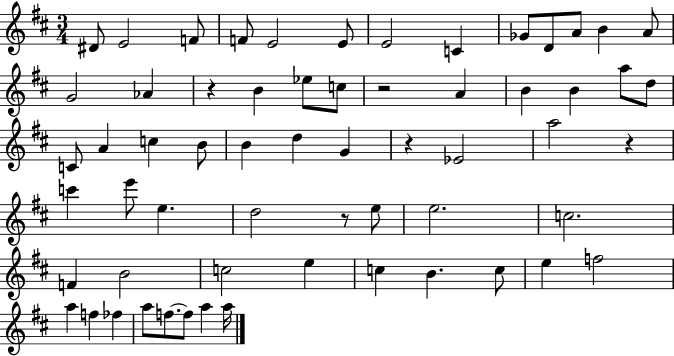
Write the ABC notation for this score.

X:1
T:
M:3/4
L:1/8
K:D
^D E4 =F | =F E4 E | E4 =C2 | _G D A B2 A |
G4 _A2 | z2 B2 _e =c | z4 A2 | B2 B2 a d |
=C A2 =c2 B | B2 d2 G2 | z2 _E4 | a4 z2 |
=c'2 e' e3 | d4 z e | e6 | =c6 |
=F2 B4 | =c4 e2 | =c2 B3 =c | e2 =f4 |
a2 =f2 _f2 | a =f3/2- =f a2 a/2 |]